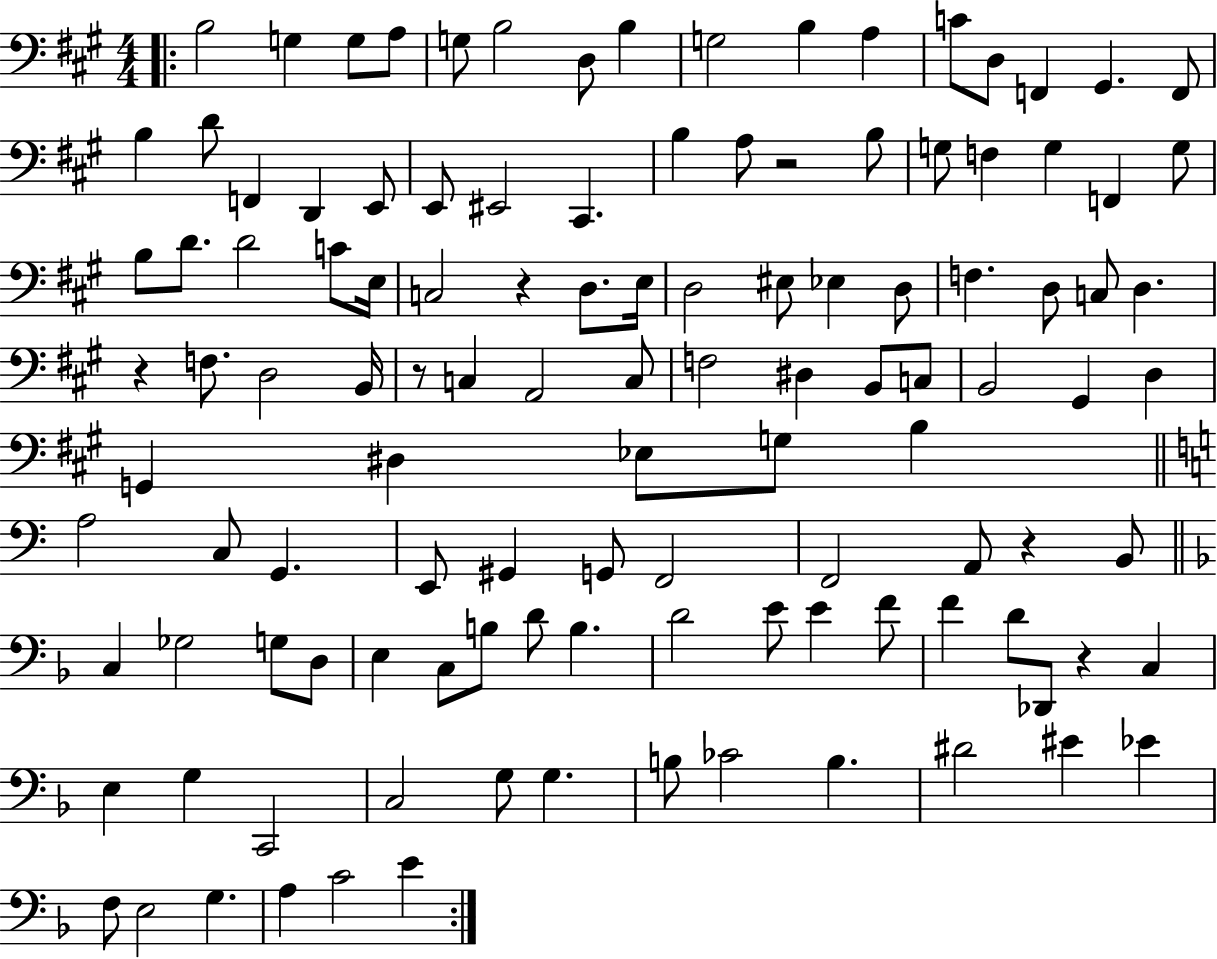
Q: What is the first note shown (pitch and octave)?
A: B3